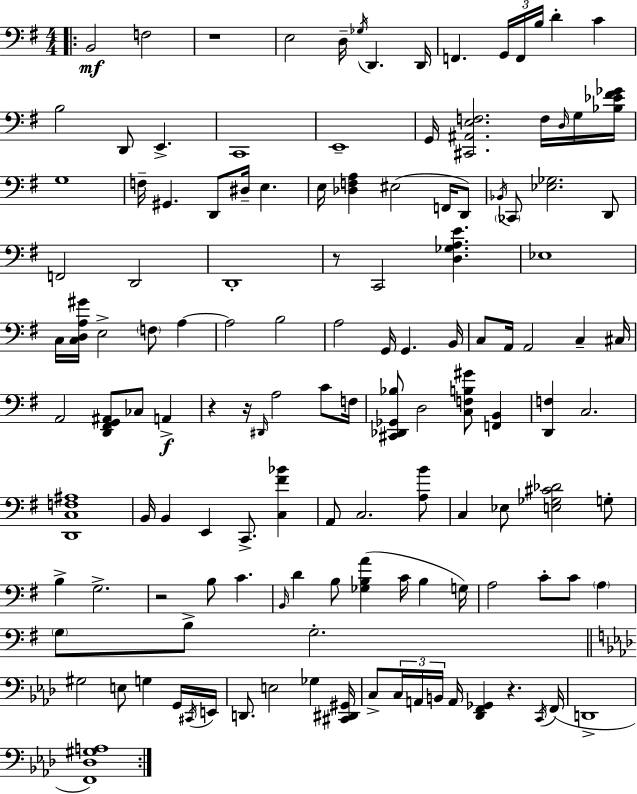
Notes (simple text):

B2/h F3/h R/w E3/h D3/s {Gb3/s} D2/q. D2/s F2/q. 3(G2/s F2/s B3/s) D4/q C4/q B3/h D2/e E2/q. C2/w E2/w G2/s [C#2,A#2,E3,F3]/h. F3/s {D3/s} G3/s [Bb3,Eb4,F#4,Gb4]/s G3/w F3/s G#2/q. D2/e D#3/s E3/q. E3/s [Db3,F3,A3]/q E#3/h F2/s D2/e {Bb2/s} Cb2/e [Eb3,Gb3]/h. D2/e F2/h D2/h D2/w R/e C2/h [D3,Gb3,A3,E4]/q. Eb3/w C3/s [C3,D3,A3,G#4]/s E3/h F3/e A3/q A3/h B3/h A3/h G2/s G2/q. B2/s C3/e A2/s A2/h C3/q C#3/s A2/h [D2,F#2,G2,A#2]/e Cb3/e A2/q R/q R/s {D#2/s} A3/h C4/e F3/s [C#2,Db2,Gb2,Bb3]/e D3/h [C3,F3,B3,G#4]/e [F2,B2]/q [D2,F3]/q C3/h. [D2,C3,F3,A#3]/w B2/s B2/q E2/q C2/e. [C3,F#4,Bb4]/q A2/e C3/h. [A3,B4]/e C3/q Eb3/e [E3,Gb3,C#4,Db4]/h G3/e B3/q G3/h. R/h B3/e C4/q. {B2/s} D4/q B3/e [Gb3,B3,A4]/q C4/s B3/q G3/s A3/h C4/e C4/e A3/q G3/e B3/e G3/h. G#3/h E3/e G3/q G2/s {C#2/s} E2/s D2/e. E3/h Gb3/q [C#2,D#2,G#2]/s C3/e 3(C3/s A2/s B2/s) A2/s [Db2,F2,Gb2]/q R/q. {C2/s} F2/s D2/w [F2,Db3,G#3,A3]/w